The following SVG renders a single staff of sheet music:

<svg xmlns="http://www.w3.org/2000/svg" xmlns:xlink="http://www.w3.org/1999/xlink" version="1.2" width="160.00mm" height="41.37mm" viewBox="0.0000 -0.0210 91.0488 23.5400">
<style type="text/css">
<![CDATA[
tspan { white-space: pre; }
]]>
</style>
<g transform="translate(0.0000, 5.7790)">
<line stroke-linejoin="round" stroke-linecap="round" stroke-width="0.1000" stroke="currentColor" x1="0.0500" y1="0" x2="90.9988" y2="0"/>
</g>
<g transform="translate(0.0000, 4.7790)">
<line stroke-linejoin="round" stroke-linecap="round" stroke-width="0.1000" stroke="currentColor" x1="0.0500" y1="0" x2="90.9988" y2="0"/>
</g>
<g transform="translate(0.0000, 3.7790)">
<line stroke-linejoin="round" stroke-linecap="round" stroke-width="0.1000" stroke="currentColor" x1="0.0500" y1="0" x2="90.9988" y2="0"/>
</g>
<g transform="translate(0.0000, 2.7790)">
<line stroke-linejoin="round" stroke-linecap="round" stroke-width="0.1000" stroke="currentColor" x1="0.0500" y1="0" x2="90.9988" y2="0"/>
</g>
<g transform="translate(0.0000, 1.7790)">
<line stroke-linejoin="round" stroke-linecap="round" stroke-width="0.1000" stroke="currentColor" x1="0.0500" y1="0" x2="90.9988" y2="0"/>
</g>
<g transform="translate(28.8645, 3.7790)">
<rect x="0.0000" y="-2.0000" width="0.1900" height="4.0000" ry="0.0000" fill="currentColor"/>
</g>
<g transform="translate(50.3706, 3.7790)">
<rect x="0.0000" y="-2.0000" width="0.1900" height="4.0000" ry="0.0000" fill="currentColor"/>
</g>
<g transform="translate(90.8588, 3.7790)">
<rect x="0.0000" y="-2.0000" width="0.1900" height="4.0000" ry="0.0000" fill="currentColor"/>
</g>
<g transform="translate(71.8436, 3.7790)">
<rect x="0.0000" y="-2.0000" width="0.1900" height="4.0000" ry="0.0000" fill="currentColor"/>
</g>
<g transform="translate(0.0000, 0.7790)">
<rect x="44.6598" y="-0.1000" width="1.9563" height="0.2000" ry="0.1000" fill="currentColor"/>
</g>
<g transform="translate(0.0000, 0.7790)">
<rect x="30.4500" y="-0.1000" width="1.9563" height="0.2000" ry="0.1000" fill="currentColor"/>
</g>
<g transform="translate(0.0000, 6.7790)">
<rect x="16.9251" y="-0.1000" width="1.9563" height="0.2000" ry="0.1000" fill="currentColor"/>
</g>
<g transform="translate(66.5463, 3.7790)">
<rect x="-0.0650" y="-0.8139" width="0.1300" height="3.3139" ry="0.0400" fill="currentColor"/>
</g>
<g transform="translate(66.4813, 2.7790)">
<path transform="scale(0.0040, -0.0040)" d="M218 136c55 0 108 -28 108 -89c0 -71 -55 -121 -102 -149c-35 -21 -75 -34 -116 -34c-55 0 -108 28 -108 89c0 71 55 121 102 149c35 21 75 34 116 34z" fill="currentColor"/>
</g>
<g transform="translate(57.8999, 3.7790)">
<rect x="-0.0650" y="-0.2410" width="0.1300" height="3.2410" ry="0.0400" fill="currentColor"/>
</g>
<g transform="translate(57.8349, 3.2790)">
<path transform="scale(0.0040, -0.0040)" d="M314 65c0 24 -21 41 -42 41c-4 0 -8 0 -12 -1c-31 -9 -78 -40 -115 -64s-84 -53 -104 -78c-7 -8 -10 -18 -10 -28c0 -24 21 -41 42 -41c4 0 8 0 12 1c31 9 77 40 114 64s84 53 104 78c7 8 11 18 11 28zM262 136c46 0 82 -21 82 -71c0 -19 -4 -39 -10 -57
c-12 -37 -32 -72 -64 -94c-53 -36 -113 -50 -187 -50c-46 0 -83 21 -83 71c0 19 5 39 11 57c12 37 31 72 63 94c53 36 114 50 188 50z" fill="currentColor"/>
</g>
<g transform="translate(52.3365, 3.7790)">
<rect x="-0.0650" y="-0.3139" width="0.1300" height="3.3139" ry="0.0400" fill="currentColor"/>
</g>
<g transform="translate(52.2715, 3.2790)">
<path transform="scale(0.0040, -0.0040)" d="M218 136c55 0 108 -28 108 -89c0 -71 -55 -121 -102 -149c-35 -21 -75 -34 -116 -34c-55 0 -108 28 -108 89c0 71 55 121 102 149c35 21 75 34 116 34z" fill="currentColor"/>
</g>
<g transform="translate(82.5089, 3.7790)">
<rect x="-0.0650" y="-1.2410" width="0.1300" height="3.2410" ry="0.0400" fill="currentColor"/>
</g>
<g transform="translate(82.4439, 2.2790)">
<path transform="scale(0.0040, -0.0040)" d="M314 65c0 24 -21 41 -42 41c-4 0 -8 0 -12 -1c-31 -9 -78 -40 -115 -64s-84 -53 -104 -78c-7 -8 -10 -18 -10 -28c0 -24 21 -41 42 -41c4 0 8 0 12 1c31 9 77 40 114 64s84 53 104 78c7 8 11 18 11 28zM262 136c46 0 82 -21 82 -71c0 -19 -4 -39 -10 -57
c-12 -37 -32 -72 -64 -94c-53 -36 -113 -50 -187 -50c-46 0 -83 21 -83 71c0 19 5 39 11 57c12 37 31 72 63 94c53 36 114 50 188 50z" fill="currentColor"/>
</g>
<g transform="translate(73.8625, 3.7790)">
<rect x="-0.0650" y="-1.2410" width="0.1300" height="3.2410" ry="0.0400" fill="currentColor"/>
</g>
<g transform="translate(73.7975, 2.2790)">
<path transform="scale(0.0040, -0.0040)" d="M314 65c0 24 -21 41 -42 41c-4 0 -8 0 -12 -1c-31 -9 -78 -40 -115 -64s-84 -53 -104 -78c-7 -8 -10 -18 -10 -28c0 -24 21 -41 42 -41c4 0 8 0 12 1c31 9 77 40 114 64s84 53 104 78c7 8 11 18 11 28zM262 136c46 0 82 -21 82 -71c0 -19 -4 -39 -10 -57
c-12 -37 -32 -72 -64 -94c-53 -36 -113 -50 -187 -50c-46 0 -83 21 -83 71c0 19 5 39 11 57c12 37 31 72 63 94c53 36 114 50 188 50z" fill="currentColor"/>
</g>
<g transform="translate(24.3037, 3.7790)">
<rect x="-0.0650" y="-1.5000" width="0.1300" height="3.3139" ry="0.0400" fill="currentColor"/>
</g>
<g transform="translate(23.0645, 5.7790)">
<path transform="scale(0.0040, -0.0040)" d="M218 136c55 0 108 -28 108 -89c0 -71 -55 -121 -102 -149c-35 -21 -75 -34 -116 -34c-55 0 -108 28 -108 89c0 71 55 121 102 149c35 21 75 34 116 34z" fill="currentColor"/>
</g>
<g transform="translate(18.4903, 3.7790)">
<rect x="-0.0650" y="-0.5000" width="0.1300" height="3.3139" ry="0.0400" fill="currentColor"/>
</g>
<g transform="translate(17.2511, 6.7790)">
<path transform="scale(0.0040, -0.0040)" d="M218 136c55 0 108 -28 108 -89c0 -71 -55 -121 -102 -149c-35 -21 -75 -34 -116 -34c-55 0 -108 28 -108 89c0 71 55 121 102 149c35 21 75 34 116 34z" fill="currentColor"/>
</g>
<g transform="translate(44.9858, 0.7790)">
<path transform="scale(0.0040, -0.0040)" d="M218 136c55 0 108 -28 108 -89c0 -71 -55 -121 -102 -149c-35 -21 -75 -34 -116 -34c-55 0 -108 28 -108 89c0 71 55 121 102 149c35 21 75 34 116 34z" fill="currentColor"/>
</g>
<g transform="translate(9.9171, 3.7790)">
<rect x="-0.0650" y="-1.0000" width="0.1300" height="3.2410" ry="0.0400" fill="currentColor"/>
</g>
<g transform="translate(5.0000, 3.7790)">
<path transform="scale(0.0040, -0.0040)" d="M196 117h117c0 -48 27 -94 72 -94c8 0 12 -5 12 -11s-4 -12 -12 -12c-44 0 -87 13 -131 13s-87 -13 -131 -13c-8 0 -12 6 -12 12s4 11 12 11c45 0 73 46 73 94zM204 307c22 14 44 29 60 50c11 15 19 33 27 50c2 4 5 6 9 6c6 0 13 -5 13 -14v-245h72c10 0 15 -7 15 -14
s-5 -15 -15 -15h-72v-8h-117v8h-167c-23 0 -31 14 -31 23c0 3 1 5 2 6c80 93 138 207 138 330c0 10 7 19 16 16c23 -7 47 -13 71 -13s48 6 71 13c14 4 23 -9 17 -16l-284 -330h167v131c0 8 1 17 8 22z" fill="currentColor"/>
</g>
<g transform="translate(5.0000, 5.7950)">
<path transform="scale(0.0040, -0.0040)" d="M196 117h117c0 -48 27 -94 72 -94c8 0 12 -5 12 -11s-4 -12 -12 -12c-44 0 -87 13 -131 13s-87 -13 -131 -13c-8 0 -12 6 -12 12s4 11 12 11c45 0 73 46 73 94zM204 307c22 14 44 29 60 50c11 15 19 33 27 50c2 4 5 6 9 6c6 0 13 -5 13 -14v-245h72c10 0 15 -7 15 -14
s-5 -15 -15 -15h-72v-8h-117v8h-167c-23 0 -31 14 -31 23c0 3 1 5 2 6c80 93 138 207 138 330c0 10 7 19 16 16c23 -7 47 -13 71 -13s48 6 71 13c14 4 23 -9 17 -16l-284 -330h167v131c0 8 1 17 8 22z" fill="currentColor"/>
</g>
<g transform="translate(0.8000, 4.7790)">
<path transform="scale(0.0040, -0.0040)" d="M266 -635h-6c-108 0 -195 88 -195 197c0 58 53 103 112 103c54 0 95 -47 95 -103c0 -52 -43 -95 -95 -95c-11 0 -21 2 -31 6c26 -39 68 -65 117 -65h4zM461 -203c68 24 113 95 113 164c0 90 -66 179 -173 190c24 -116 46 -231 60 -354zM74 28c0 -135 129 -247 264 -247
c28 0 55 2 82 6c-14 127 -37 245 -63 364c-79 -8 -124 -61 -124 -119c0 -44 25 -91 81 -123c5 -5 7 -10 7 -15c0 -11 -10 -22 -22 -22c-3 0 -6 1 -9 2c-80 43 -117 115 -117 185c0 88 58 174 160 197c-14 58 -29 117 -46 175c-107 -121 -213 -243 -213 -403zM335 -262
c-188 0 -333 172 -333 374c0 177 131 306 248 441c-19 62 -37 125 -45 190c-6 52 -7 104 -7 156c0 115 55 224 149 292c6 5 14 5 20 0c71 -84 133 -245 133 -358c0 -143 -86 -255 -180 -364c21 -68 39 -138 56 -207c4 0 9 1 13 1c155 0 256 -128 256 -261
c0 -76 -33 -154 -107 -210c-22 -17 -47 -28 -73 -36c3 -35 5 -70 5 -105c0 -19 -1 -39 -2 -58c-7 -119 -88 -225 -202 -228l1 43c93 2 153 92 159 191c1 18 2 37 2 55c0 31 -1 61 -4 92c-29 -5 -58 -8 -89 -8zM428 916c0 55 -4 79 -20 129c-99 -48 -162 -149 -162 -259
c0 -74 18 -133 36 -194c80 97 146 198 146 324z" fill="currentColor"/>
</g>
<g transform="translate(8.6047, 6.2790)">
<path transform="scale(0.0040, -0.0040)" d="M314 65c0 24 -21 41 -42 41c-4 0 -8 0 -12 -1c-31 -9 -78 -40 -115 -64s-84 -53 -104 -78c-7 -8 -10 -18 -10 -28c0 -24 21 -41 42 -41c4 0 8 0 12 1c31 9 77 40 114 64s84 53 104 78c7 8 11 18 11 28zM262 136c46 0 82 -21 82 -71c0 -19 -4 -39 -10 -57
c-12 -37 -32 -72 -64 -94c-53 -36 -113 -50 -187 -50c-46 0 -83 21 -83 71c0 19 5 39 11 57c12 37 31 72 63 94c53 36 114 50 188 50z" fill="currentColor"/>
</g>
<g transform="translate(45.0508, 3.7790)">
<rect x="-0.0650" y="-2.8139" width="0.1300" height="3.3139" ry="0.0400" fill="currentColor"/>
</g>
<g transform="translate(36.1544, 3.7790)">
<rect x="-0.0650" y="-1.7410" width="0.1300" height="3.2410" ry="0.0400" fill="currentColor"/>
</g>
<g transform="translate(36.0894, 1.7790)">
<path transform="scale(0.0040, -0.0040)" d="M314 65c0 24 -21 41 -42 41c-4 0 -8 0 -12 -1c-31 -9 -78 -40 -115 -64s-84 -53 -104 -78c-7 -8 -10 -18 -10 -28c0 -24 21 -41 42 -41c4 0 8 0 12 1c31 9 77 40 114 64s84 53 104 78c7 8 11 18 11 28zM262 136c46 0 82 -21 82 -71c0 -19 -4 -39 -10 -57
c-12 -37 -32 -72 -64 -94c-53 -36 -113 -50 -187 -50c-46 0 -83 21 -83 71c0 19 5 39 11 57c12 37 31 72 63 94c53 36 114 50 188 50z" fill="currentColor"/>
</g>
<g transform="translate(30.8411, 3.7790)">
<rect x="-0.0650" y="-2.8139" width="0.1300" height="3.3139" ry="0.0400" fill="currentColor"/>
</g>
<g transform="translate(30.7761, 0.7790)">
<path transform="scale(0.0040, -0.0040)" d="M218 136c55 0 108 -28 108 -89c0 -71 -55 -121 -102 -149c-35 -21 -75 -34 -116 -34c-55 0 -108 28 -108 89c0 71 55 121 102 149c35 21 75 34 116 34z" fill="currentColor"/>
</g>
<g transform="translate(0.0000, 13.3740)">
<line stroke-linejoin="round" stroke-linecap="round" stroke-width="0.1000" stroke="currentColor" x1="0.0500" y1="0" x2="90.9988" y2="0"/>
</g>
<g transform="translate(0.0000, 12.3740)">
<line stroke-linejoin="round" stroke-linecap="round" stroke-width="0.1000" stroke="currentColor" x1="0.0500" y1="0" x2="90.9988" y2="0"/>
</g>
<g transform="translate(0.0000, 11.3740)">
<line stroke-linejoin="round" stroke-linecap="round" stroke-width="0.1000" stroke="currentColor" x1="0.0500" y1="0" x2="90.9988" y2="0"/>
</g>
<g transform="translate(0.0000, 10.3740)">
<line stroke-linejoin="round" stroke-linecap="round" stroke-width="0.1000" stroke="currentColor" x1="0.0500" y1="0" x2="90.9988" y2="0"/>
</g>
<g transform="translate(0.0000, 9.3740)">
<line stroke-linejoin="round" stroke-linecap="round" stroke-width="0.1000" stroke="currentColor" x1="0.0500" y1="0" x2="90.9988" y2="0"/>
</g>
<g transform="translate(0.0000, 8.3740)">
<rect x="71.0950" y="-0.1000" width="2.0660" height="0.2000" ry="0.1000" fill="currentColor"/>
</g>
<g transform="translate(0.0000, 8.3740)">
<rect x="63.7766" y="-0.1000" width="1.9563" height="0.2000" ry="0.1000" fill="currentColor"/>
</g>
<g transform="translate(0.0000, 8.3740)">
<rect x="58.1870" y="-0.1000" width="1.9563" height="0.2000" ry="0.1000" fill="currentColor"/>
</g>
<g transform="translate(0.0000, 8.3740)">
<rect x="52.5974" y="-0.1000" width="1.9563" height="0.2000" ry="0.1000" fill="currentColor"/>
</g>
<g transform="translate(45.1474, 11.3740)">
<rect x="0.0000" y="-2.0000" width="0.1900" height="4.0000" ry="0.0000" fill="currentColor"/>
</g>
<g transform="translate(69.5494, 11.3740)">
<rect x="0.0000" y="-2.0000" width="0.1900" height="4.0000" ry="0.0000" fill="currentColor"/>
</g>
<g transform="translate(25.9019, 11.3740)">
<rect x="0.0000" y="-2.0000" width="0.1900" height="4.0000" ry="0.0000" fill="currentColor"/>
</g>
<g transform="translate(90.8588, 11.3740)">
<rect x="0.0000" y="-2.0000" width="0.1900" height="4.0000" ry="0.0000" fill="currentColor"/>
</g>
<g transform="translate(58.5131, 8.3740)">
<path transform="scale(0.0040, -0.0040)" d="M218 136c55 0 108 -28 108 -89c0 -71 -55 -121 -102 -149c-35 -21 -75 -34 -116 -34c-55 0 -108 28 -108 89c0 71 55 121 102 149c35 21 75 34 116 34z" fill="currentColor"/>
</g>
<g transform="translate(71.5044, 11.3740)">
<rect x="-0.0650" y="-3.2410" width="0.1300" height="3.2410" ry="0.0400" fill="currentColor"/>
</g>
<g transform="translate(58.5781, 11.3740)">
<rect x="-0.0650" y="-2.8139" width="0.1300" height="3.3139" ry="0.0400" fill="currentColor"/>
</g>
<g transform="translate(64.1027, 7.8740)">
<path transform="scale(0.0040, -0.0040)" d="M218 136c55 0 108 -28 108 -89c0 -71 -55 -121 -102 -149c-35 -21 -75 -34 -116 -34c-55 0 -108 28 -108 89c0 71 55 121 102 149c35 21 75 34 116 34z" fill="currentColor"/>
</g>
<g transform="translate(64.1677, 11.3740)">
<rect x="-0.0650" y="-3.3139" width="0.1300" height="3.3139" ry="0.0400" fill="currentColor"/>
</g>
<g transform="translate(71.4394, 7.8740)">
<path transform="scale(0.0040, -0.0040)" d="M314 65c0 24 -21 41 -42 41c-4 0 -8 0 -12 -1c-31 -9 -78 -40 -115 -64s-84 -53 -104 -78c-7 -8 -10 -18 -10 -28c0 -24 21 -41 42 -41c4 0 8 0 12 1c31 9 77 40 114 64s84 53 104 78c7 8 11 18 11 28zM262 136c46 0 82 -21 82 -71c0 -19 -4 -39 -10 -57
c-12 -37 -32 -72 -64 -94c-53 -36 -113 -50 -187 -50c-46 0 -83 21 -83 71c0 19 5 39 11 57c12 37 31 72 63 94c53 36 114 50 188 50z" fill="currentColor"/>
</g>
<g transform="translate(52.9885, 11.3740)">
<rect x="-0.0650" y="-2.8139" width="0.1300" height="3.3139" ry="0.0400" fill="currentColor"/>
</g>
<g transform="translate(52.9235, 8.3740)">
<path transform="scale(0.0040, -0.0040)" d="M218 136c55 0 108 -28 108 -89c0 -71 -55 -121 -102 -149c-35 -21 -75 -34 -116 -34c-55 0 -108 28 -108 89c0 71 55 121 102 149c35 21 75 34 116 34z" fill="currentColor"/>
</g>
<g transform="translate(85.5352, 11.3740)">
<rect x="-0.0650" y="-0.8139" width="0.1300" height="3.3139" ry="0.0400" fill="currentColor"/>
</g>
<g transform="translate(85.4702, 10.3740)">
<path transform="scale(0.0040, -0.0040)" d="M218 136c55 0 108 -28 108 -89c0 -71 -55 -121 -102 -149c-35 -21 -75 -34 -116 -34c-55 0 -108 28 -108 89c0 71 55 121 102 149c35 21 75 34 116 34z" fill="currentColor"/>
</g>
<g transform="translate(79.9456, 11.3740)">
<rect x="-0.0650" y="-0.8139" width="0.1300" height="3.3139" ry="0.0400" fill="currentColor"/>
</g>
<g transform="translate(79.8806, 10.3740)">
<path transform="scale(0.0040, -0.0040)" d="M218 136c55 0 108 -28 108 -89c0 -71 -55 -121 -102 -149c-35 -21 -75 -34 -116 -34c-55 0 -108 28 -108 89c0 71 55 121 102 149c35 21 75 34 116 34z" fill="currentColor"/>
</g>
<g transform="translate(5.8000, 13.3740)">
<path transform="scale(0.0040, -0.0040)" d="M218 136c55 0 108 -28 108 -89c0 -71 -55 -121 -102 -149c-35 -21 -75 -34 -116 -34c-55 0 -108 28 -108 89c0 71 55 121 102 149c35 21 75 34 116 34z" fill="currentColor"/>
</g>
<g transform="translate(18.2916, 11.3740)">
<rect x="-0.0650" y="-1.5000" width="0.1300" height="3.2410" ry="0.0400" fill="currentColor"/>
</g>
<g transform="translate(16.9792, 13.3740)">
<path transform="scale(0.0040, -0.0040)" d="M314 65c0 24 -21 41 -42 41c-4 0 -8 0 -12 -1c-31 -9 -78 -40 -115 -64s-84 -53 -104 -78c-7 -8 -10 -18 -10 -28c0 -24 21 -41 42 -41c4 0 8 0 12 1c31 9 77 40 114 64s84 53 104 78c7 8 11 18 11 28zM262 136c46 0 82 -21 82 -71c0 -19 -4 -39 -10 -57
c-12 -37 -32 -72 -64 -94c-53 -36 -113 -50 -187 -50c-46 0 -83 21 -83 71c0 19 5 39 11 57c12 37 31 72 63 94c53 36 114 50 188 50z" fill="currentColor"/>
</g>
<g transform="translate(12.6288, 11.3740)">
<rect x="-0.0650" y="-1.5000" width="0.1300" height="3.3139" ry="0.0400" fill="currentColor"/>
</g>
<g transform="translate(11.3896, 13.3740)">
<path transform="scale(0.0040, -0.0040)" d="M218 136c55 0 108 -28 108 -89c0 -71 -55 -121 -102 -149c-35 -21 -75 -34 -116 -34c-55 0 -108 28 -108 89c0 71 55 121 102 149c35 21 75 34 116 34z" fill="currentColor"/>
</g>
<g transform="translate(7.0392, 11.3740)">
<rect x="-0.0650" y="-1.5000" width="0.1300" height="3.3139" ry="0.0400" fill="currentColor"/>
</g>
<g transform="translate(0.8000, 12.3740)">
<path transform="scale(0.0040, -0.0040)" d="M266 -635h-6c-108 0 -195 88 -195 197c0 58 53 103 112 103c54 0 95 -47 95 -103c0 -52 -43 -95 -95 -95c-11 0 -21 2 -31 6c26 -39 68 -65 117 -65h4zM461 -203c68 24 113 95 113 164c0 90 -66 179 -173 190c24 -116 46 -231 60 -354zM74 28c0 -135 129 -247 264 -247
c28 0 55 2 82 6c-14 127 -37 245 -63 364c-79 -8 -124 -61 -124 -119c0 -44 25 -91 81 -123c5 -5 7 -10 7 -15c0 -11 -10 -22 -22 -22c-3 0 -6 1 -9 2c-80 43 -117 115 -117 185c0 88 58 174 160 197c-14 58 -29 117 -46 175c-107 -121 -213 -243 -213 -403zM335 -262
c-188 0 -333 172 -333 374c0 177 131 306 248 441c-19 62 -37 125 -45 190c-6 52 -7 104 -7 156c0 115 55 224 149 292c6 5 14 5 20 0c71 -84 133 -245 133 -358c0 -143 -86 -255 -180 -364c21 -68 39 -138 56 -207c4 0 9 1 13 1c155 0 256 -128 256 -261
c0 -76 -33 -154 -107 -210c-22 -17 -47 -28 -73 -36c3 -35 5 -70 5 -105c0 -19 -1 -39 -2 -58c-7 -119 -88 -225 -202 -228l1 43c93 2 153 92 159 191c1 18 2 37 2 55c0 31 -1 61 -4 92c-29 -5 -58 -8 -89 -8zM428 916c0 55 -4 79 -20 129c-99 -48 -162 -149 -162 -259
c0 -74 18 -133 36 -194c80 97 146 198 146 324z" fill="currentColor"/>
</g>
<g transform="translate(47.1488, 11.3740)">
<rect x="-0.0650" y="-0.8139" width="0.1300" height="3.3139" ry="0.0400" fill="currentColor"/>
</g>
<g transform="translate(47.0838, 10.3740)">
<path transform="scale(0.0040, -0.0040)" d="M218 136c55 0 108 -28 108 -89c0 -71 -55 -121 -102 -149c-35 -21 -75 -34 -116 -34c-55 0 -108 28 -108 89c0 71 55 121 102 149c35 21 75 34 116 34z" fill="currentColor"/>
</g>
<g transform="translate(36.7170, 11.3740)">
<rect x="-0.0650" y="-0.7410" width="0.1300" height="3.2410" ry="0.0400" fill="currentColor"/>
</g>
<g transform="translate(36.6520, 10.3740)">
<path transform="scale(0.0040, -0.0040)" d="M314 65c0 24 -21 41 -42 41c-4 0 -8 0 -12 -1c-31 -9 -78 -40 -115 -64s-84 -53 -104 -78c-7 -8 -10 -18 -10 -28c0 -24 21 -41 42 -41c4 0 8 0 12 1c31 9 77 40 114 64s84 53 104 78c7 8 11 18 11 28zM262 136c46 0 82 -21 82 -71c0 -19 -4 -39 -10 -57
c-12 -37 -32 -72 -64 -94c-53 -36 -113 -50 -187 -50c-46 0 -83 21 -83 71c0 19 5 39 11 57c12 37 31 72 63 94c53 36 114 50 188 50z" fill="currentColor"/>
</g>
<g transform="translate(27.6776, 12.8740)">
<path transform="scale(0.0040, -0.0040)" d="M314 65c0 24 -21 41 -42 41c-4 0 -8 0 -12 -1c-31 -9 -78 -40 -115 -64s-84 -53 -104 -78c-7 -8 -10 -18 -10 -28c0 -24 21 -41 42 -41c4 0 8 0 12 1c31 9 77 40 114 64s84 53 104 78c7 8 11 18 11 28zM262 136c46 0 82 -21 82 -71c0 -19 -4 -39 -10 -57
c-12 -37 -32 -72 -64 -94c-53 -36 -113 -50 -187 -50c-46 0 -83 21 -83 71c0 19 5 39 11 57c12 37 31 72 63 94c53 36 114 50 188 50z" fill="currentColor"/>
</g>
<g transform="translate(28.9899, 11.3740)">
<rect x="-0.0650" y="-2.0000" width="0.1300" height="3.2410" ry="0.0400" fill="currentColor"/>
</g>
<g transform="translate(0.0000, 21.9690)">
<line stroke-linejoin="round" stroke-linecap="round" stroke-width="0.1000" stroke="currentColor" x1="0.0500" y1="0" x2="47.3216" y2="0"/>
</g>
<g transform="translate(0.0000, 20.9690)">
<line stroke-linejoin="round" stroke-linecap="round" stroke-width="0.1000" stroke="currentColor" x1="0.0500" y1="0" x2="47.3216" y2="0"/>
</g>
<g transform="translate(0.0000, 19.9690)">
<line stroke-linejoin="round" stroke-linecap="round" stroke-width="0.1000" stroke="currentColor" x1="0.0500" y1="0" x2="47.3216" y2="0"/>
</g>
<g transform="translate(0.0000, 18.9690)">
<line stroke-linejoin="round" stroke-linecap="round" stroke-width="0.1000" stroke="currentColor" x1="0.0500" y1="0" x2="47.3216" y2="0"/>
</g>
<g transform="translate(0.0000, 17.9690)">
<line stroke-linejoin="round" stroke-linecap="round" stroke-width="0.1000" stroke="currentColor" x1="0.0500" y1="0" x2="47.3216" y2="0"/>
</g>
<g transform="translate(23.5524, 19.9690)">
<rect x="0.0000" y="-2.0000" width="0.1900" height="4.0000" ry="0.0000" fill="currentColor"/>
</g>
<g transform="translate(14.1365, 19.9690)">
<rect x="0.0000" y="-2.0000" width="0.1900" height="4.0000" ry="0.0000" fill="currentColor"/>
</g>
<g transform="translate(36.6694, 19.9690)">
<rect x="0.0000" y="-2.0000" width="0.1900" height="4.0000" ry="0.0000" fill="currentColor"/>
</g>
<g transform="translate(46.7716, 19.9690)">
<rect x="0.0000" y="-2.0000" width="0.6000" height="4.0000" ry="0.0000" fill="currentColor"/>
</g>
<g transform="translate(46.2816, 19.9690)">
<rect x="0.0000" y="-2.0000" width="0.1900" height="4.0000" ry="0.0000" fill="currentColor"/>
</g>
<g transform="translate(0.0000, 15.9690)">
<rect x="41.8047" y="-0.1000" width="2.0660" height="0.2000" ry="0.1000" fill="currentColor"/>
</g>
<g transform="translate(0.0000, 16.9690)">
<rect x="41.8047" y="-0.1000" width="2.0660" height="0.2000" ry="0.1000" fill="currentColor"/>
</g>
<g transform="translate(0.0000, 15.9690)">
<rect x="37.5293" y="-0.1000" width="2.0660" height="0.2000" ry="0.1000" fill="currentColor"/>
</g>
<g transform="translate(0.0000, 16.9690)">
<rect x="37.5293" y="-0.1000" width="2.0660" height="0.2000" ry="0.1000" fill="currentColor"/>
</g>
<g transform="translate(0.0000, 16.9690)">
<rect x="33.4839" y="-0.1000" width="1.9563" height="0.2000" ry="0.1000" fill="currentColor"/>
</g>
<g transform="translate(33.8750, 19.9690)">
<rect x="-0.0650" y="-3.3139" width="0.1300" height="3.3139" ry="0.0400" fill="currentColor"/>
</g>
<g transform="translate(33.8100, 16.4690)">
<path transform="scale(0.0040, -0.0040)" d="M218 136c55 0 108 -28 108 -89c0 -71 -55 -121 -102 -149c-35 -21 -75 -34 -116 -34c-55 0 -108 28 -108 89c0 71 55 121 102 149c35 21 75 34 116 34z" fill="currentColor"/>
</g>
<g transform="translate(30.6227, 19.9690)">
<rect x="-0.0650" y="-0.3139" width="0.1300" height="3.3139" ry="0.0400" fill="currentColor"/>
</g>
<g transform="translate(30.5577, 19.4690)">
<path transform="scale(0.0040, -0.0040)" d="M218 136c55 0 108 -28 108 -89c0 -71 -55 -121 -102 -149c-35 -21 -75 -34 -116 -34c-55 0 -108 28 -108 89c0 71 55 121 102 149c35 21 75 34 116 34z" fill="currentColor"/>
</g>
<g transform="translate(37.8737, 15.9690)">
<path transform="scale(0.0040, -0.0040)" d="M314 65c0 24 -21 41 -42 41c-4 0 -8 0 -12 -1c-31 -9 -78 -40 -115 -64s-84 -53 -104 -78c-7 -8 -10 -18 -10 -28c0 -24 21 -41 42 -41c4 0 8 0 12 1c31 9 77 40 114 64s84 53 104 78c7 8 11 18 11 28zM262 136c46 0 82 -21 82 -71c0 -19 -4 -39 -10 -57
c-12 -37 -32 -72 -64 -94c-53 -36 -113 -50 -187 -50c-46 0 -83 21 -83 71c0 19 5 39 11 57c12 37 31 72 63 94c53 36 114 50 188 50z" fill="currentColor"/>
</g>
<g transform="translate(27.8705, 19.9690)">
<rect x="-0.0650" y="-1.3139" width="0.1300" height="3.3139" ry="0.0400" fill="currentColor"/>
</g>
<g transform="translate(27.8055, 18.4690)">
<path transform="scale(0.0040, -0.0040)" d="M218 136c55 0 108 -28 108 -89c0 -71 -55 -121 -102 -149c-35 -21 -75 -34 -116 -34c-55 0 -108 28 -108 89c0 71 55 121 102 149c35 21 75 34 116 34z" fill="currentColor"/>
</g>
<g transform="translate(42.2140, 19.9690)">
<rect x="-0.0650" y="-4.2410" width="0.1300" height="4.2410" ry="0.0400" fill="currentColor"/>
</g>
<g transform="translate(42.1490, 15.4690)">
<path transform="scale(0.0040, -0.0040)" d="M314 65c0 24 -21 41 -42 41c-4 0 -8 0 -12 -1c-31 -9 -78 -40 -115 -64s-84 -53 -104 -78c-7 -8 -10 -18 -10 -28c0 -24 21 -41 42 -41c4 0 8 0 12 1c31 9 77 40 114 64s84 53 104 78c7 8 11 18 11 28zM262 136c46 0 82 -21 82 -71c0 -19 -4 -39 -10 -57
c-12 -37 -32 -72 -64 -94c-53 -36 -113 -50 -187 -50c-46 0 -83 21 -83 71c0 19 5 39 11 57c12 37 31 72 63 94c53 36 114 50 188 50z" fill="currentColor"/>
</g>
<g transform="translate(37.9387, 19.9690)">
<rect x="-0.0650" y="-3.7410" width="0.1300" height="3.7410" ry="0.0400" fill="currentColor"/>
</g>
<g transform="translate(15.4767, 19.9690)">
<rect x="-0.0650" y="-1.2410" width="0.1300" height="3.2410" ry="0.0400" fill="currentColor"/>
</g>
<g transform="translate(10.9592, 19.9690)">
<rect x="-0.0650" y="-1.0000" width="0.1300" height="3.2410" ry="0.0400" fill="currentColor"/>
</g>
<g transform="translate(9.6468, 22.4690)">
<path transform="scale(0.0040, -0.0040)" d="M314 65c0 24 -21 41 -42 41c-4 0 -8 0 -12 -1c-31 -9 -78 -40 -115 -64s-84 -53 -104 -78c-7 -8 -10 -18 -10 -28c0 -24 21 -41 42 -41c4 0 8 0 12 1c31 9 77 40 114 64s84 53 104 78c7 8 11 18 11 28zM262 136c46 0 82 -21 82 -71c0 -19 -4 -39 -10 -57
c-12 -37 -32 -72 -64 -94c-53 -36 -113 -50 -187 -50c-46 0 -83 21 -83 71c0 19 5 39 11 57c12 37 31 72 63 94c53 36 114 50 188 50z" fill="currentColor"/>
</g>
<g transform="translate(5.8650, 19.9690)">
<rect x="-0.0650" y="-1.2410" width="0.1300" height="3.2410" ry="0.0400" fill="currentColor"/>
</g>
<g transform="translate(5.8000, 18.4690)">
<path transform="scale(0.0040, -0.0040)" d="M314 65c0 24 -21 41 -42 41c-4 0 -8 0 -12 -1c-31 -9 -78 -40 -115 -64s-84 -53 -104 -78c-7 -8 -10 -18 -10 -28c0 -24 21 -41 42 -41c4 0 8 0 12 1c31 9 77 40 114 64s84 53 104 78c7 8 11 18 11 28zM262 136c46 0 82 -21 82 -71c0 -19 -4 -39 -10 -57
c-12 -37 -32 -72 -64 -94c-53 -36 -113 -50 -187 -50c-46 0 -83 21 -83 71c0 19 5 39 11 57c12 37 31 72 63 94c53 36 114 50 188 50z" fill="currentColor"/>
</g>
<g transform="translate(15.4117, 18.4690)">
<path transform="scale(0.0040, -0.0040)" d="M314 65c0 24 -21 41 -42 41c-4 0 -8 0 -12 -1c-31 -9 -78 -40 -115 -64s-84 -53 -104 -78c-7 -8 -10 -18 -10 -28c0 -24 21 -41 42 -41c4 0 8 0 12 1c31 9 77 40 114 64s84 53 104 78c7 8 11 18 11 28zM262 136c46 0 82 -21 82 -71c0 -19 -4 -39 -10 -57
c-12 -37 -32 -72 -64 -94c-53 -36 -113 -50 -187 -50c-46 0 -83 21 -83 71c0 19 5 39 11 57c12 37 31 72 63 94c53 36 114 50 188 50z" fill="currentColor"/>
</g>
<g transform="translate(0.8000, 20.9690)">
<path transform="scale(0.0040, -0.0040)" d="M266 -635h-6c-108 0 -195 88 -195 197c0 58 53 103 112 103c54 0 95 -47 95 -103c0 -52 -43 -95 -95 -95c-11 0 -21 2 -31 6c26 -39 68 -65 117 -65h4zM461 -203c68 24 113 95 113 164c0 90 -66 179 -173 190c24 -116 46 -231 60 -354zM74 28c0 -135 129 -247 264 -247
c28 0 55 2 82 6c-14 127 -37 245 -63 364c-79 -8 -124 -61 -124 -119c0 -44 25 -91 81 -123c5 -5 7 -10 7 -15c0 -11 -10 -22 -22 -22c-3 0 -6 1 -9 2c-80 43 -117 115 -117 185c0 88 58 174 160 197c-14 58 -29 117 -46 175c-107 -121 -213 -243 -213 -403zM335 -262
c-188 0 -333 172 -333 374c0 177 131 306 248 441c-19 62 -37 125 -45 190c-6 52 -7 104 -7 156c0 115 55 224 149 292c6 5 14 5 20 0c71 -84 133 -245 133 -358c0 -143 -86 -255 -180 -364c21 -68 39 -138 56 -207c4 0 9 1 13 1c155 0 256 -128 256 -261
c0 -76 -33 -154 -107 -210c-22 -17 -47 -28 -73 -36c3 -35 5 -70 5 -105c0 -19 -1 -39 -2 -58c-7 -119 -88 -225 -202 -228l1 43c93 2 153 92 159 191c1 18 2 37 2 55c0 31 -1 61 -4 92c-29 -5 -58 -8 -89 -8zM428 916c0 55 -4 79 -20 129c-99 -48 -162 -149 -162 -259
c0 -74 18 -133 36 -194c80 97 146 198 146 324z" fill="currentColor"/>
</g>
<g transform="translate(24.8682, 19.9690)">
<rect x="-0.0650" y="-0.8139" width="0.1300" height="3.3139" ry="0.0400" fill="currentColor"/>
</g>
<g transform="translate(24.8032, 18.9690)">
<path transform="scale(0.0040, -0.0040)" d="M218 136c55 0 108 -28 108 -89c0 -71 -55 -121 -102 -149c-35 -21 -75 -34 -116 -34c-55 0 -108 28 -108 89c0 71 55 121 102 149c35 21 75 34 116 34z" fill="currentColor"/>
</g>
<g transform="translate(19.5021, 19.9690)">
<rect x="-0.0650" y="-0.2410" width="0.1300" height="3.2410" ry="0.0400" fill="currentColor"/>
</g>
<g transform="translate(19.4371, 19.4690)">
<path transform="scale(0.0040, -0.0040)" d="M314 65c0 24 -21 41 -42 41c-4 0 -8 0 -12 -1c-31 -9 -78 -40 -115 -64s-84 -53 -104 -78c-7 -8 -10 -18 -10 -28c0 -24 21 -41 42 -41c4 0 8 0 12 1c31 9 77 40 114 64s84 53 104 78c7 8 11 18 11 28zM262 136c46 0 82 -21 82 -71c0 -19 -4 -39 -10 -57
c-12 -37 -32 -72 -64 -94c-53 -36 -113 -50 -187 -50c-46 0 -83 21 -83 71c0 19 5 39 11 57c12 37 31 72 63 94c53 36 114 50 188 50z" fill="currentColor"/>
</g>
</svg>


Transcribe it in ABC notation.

X:1
T:
M:4/4
L:1/8
K:C
D4 C2 E2 | a2 f4 a2 | c2 c4 d2 | e4 e4 |
E2 E2 E4 | F4 d4 | d2 a2 a2 b2 | b4 d2 d2 |
e4 D4 | e4 c4 | d2 e2 c2 b2 | c'4 d'4 |]